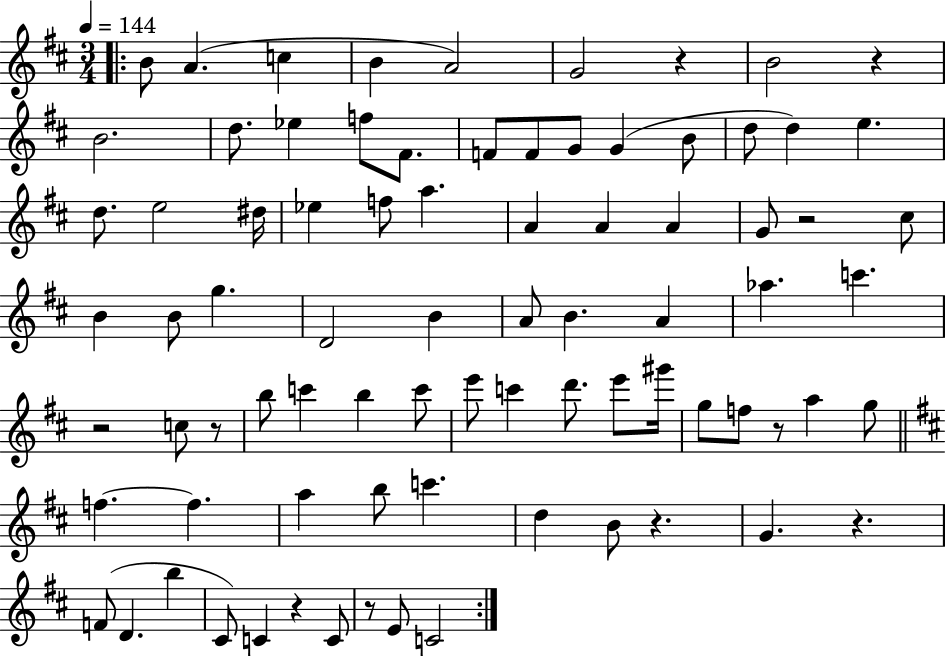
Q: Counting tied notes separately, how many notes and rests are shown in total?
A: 81